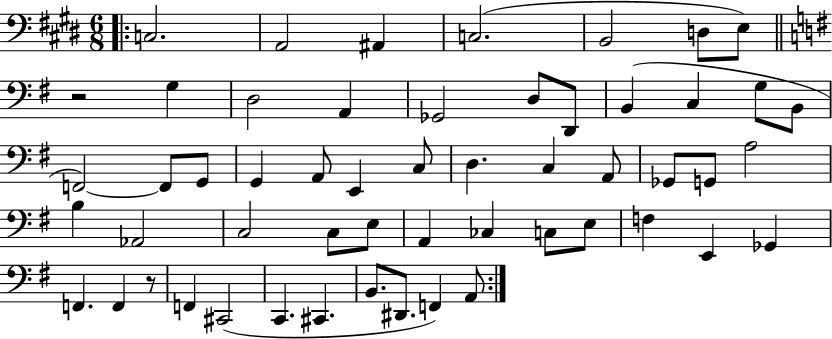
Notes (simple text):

C3/h. A2/h A#2/q C3/h. B2/h D3/e E3/e R/h G3/q D3/h A2/q Gb2/h D3/e D2/e B2/q C3/q G3/e B2/e F2/h F2/e G2/e G2/q A2/e E2/q C3/e D3/q. C3/q A2/e Gb2/e G2/e A3/h B3/q Ab2/h C3/h C3/e E3/e A2/q Cb3/q C3/e E3/e F3/q E2/q Gb2/q F2/q. F2/q R/e F2/q C#2/h C2/q. C#2/q. B2/e. D#2/e. F2/q A2/e